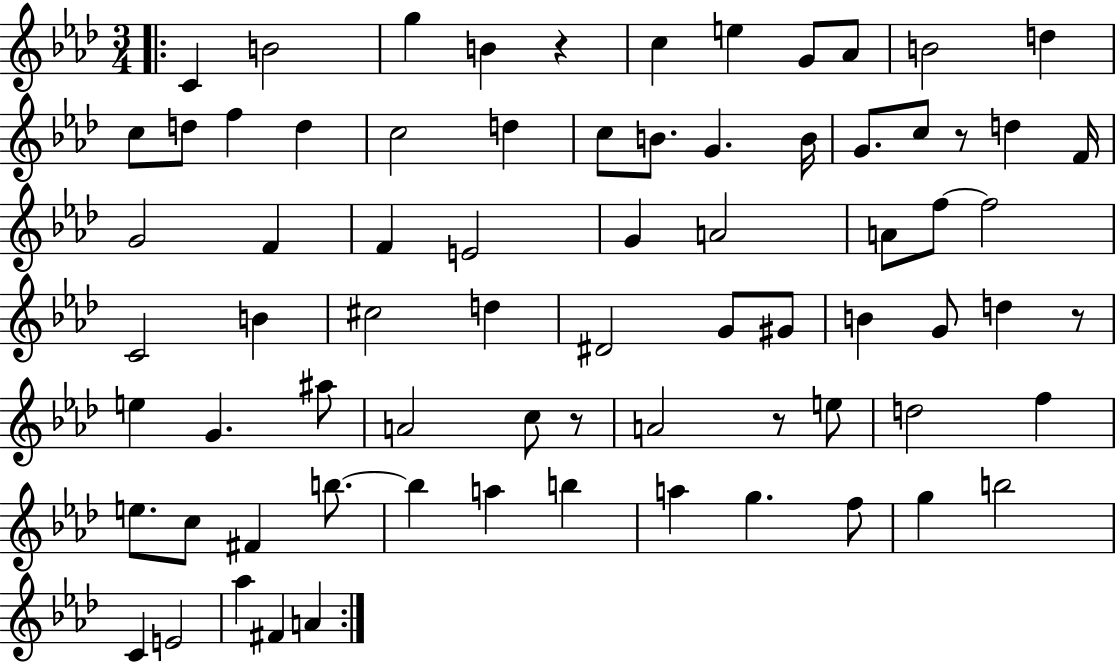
{
  \clef treble
  \numericTimeSignature
  \time 3/4
  \key aes \major
  \repeat volta 2 { \bar ".|:" c'4 b'2 | g''4 b'4 r4 | c''4 e''4 g'8 aes'8 | b'2 d''4 | \break c''8 d''8 f''4 d''4 | c''2 d''4 | c''8 b'8. g'4. b'16 | g'8. c''8 r8 d''4 f'16 | \break g'2 f'4 | f'4 e'2 | g'4 a'2 | a'8 f''8~ f''2 | \break c'2 b'4 | cis''2 d''4 | dis'2 g'8 gis'8 | b'4 g'8 d''4 r8 | \break e''4 g'4. ais''8 | a'2 c''8 r8 | a'2 r8 e''8 | d''2 f''4 | \break e''8. c''8 fis'4 b''8.~ | b''4 a''4 b''4 | a''4 g''4. f''8 | g''4 b''2 | \break c'4 e'2 | aes''4 fis'4 a'4 | }
}